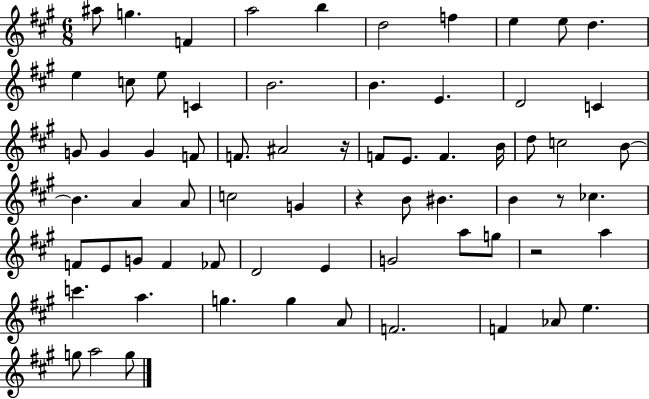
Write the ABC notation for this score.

X:1
T:
M:6/8
L:1/8
K:A
^a =g3 =F2 | a4 b2 | d4 =f2 | e2 e d3 |
e2 =c e =C2 | B6 | B3 E3 | D4 =C2 |
=G =G2 =G2 =F | =F3/2 ^A4 z/2 | =F E3/2 =F3 B/2 | d =c4 B- |
B3 A2 A | =c4 =G2 | z2 B ^B3 | B2 z _c3 |
=F E =G =F2 _F | D4 E2 | =G4 a =g | z4 a2 |
=c'3 a3 | =g3 =g2 A | =F6 | =F2 _A e3 |
=g a4 =g |]